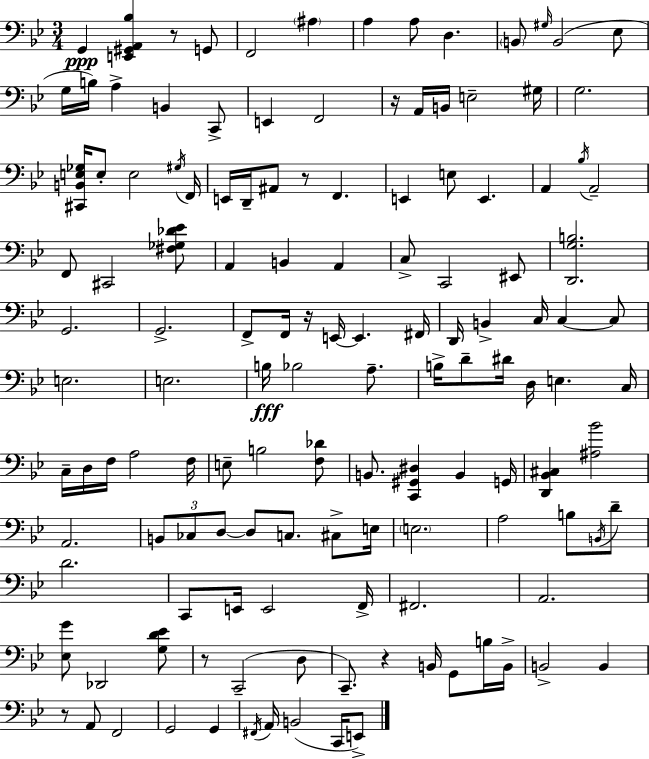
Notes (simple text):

G2/q [E2,G#2,A2,Bb3]/q R/e G2/e F2/h A#3/q A3/q A3/e D3/q. B2/e {G#3/s} B2/h Eb3/e G3/s B3/s A3/q B2/q C2/e E2/q F2/h R/s A2/s B2/s E3/h G#3/s G3/h. [C#2,B2,E3,Gb3]/s E3/e E3/h {G#3/s} F2/s E2/s D2/s A#2/e R/e F2/q. E2/q E3/e E2/q. A2/q {Bb3/s} A2/h F2/e C#2/h [F#3,Gb3,Db4,Eb4]/e A2/q B2/q A2/q C3/e C2/h E#2/e [D2,G3,B3]/h. G2/h. G2/h. F2/e F2/s R/s E2/s E2/q. F#2/s D2/s B2/q C3/s C3/q C3/e E3/h. E3/h. B3/s Bb3/h A3/e. B3/s D4/e D#4/s D3/s E3/q. C3/s C3/s D3/s F3/s A3/h F3/s E3/e B3/h [F3,Db4]/e B2/e. [C2,G#2,D#3]/q B2/q G2/s [D2,Bb2,C#3]/q [A#3,Bb4]/h A2/h. 3(B2/e Cb3/e D3/e) D3/e C3/e. C#3/e E3/s E3/h. A3/h B3/e {B2/s} D4/e D4/h. C2/e E2/s E2/h F2/s F#2/h. A2/h. [Eb3,G4]/e Db2/h [G3,D4,Eb4]/e R/e C2/h D3/e C2/e. R/q B2/s G2/e B3/s B2/s B2/h B2/q R/e A2/e F2/h G2/h G2/q {F#2/s} A2/s B2/h C2/s E2/e